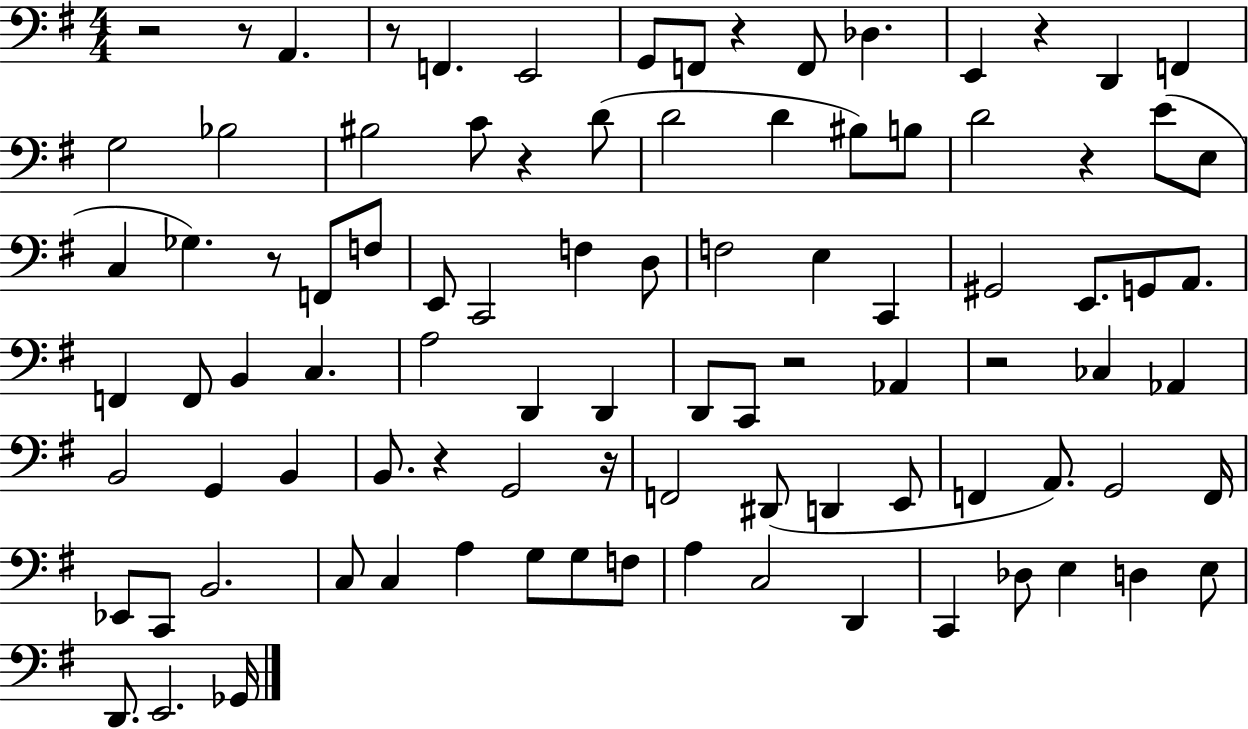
R/h R/e A2/q. R/e F2/q. E2/h G2/e F2/e R/q F2/e Db3/q. E2/q R/q D2/q F2/q G3/h Bb3/h B#3/h C4/e R/q D4/e D4/h D4/q B#3/e B3/e D4/h R/q E4/e E3/e C3/q Gb3/q. R/e F2/e F3/e E2/e C2/h F3/q D3/e F3/h E3/q C2/q G#2/h E2/e. G2/e A2/e. F2/q F2/e B2/q C3/q. A3/h D2/q D2/q D2/e C2/e R/h Ab2/q R/h Cb3/q Ab2/q B2/h G2/q B2/q B2/e. R/q G2/h R/s F2/h D#2/e D2/q E2/e F2/q A2/e. G2/h F2/s Eb2/e C2/e B2/h. C3/e C3/q A3/q G3/e G3/e F3/e A3/q C3/h D2/q C2/q Db3/e E3/q D3/q E3/e D2/e. E2/h. Gb2/s